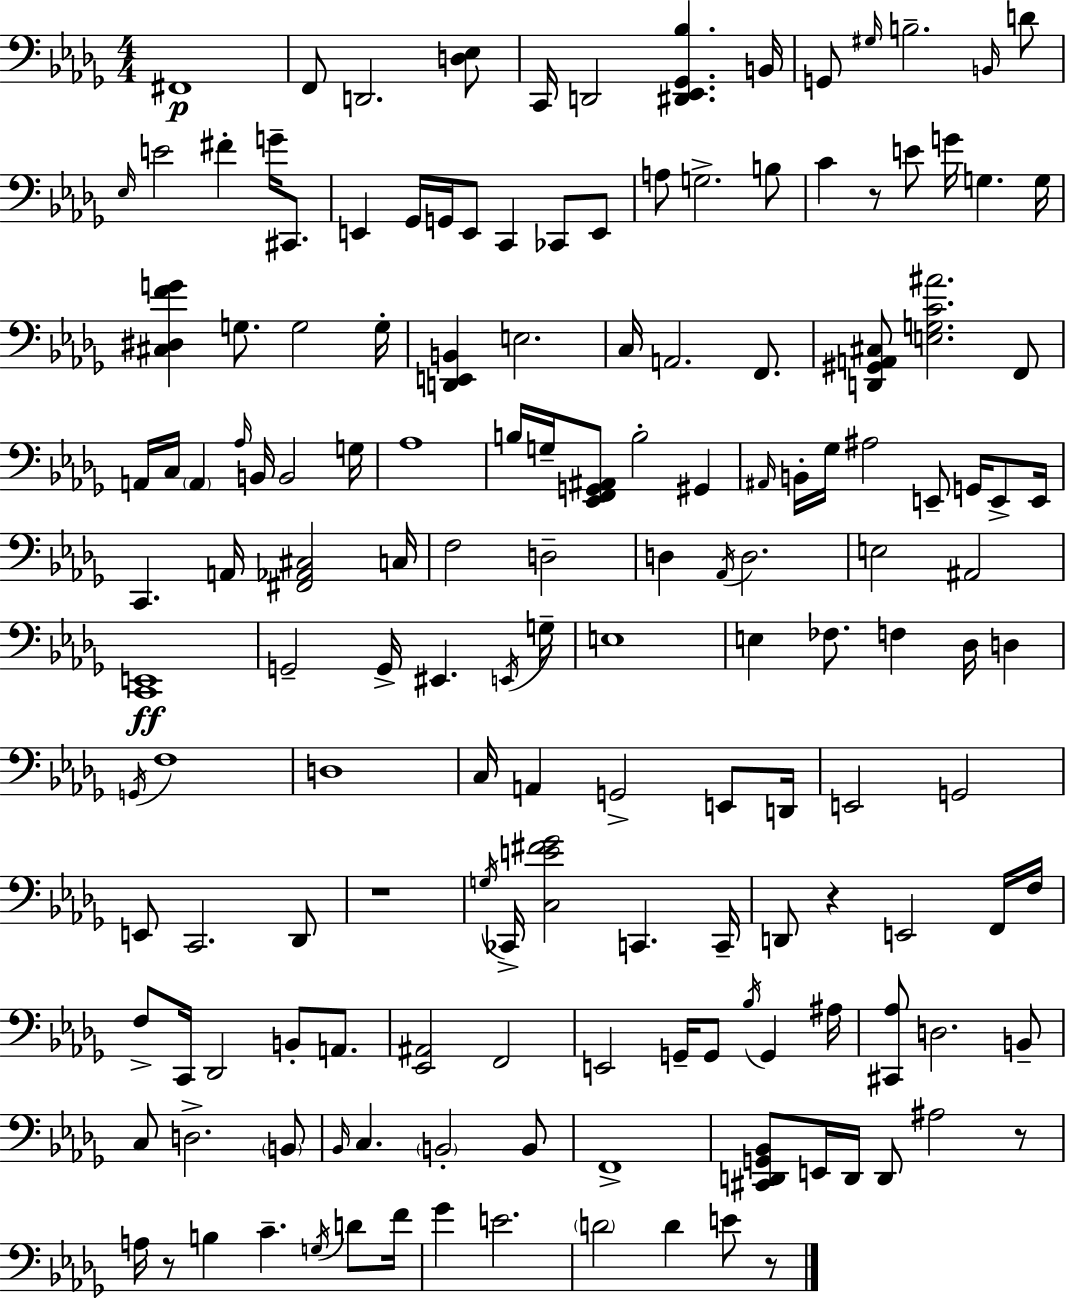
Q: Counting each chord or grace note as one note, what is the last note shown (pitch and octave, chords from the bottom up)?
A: E4